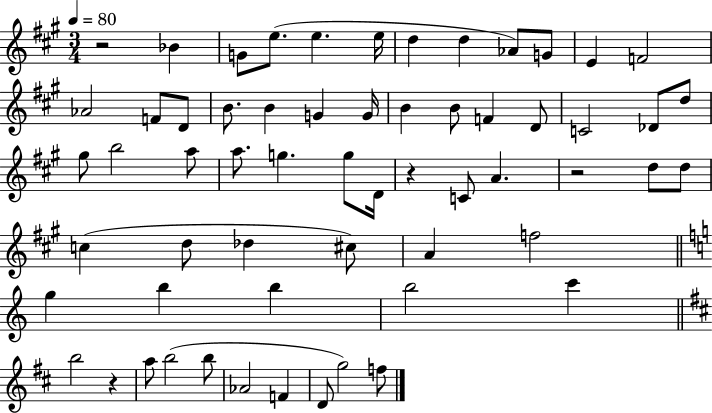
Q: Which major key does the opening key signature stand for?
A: A major